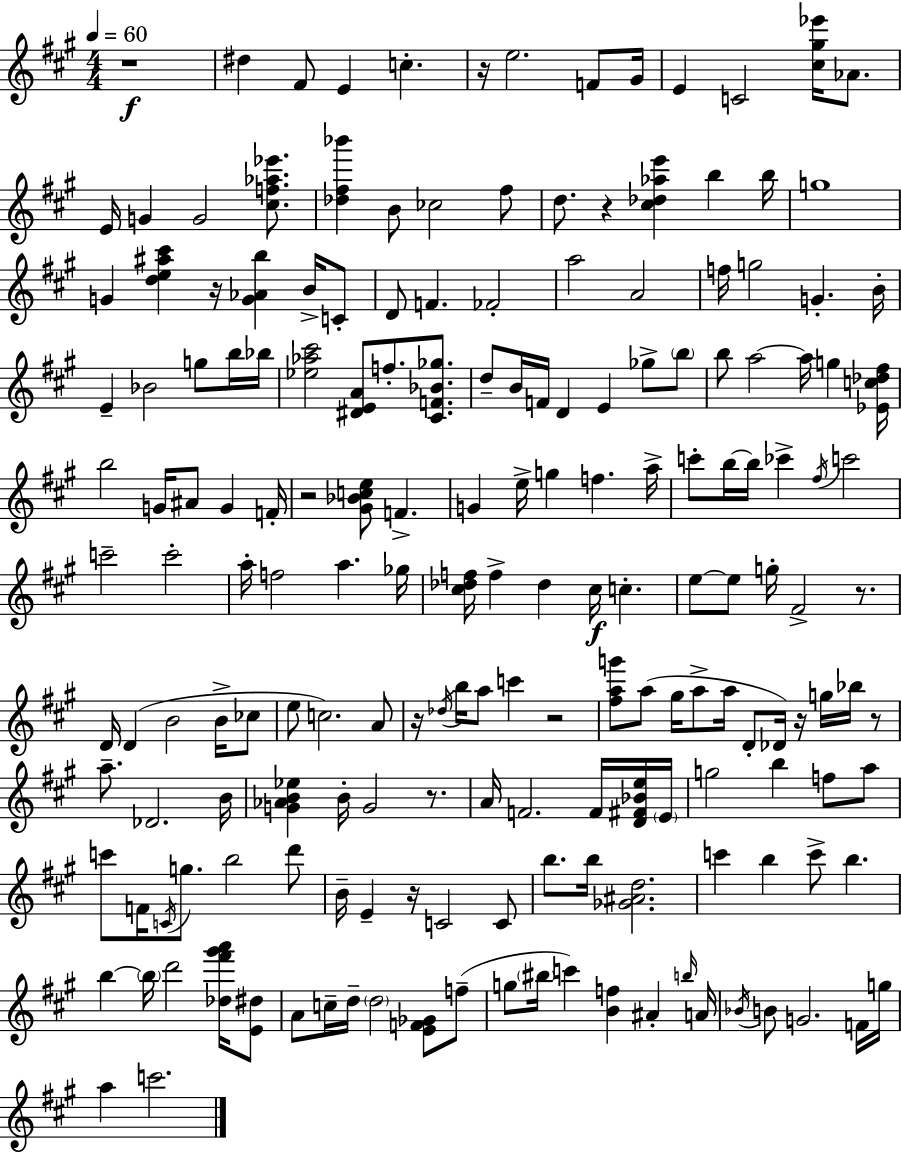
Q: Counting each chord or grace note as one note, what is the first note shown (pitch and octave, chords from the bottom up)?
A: D#5